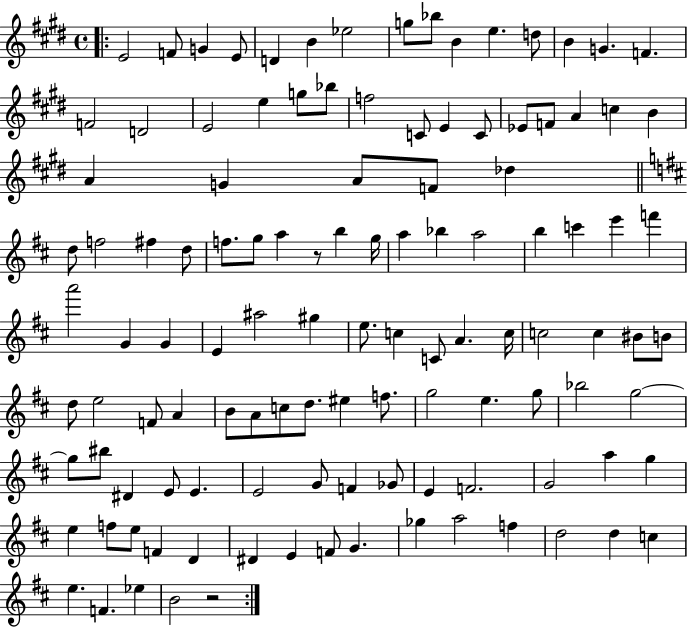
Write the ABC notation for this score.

X:1
T:
M:C
L:1/8
K:E
|: E4 =F =G2 E | =D2 B2 _e4 | =g _b =B2 e3 =d | B2 =G3 =F3 |
=F4 =D4 | E4 e2 =g _b | =f4 =C E2 =C | _E =F A2 =c2 B2 |
A2 =G2 A =F _d2 ||
K:Bm
d =f4 ^f2 d | =f3/2 g a2 z b2 g/2 | a2 _b2 a4 | b2 =c'2 e'2 =f'2 |
a'4 G2 G2 | E2 ^a4 ^g2 | e3/2 =c2 =C A3 =c/2 | =c4 =c2 ^B =B |
d e4 =F A2 | B A =c d3/2 ^e2 =f3/2 | g4 e3 g | _b4 g4- |
g ^b ^D2 E E3 | E4 G =F2 _G | E2 =F6 | G4 a2 g2 |
e2 =f e =F2 D2 | ^D2 E2 =F G3 | _g2 a4 =f2 | d4 d2 =c2 |
e3 =F3 _e2 | B4 z4 :|